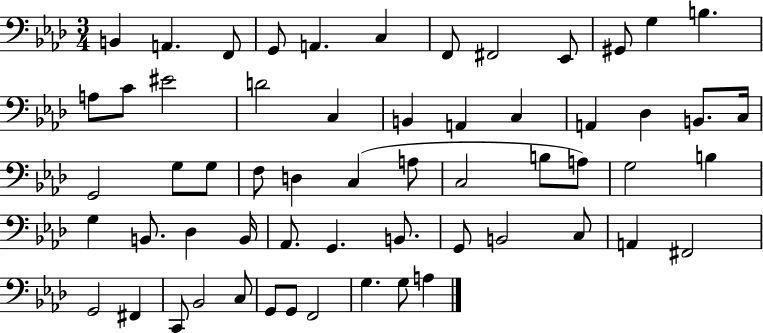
B2/q A2/q. F2/e G2/e A2/q. C3/q F2/e F#2/h Eb2/e G#2/e G3/q B3/q. A3/e C4/e E#4/h D4/h C3/q B2/q A2/q C3/q A2/q Db3/q B2/e. C3/s G2/h G3/e G3/e F3/e D3/q C3/q A3/e C3/h B3/e A3/e G3/h B3/q G3/q B2/e. Db3/q B2/s Ab2/e. G2/q. B2/e. G2/e B2/h C3/e A2/q F#2/h G2/h F#2/q C2/e Bb2/h C3/e G2/e G2/e F2/h G3/q. G3/e A3/q